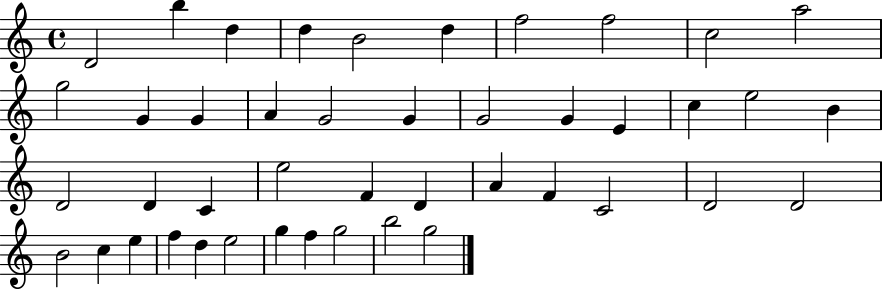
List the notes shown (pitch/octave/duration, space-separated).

D4/h B5/q D5/q D5/q B4/h D5/q F5/h F5/h C5/h A5/h G5/h G4/q G4/q A4/q G4/h G4/q G4/h G4/q E4/q C5/q E5/h B4/q D4/h D4/q C4/q E5/h F4/q D4/q A4/q F4/q C4/h D4/h D4/h B4/h C5/q E5/q F5/q D5/q E5/h G5/q F5/q G5/h B5/h G5/h